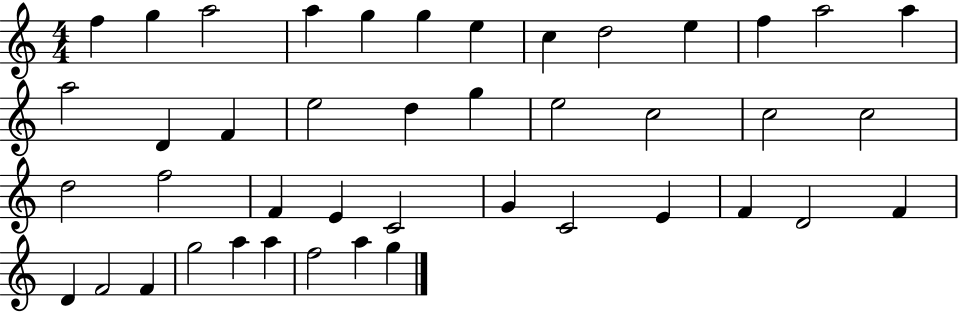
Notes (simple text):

F5/q G5/q A5/h A5/q G5/q G5/q E5/q C5/q D5/h E5/q F5/q A5/h A5/q A5/h D4/q F4/q E5/h D5/q G5/q E5/h C5/h C5/h C5/h D5/h F5/h F4/q E4/q C4/h G4/q C4/h E4/q F4/q D4/h F4/q D4/q F4/h F4/q G5/h A5/q A5/q F5/h A5/q G5/q